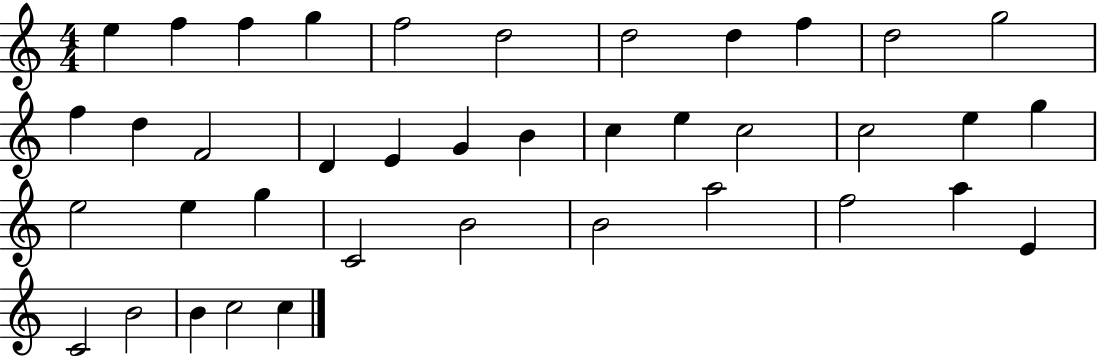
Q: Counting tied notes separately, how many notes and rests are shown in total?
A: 39